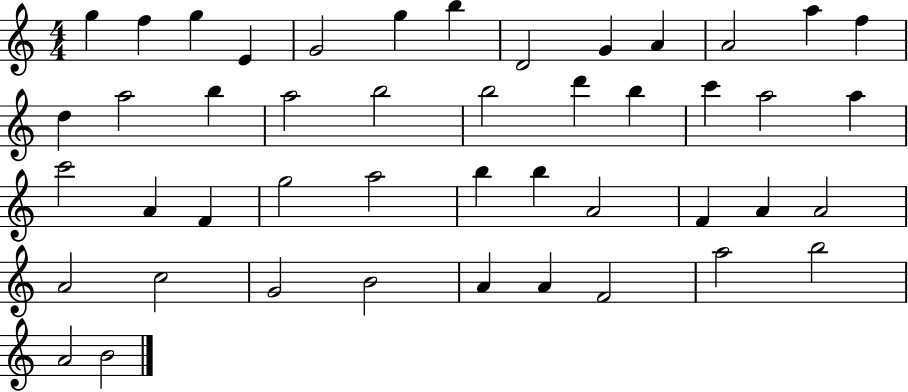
X:1
T:
M:4/4
L:1/8
K:C
g2 f2 g2 E2 | G4 g2 b2 | D4 G2 A2 | A4 a2 f2 |
d2 a4 b2 | a4 b4 | b4 d'2 b2 | c'2 a4 a2 |
c'4 A2 F2 | g4 a4 | b2 b2 A4 | F2 A2 A4 |
A4 c4 | G4 B4 | A2 A2 F4 | a4 b4 |
A4 B4 |]